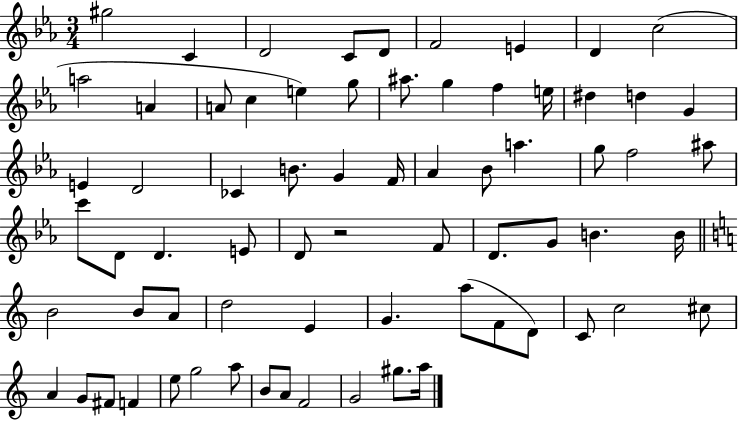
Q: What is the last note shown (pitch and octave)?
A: A5